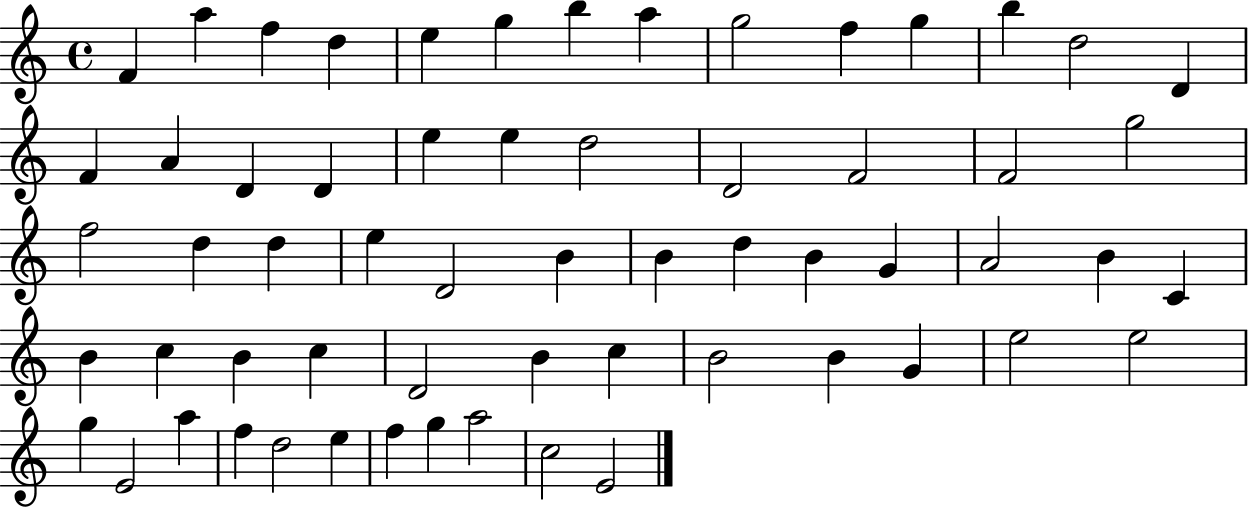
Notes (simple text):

F4/q A5/q F5/q D5/q E5/q G5/q B5/q A5/q G5/h F5/q G5/q B5/q D5/h D4/q F4/q A4/q D4/q D4/q E5/q E5/q D5/h D4/h F4/h F4/h G5/h F5/h D5/q D5/q E5/q D4/h B4/q B4/q D5/q B4/q G4/q A4/h B4/q C4/q B4/q C5/q B4/q C5/q D4/h B4/q C5/q B4/h B4/q G4/q E5/h E5/h G5/q E4/h A5/q F5/q D5/h E5/q F5/q G5/q A5/h C5/h E4/h